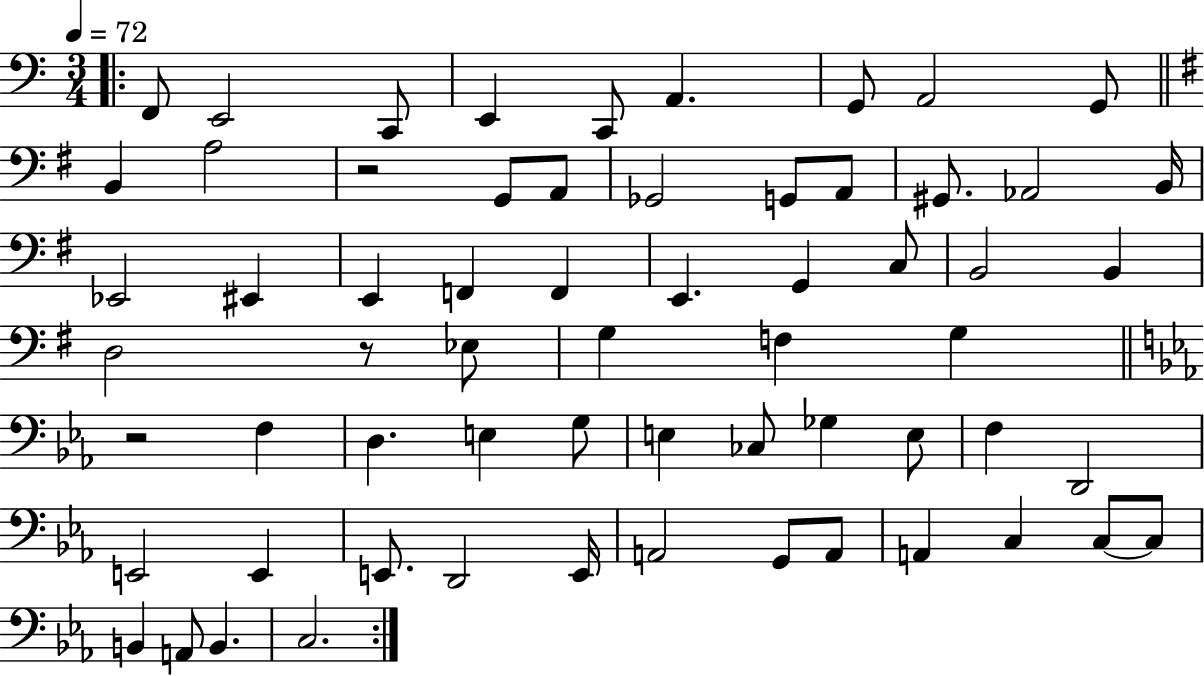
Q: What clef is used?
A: bass